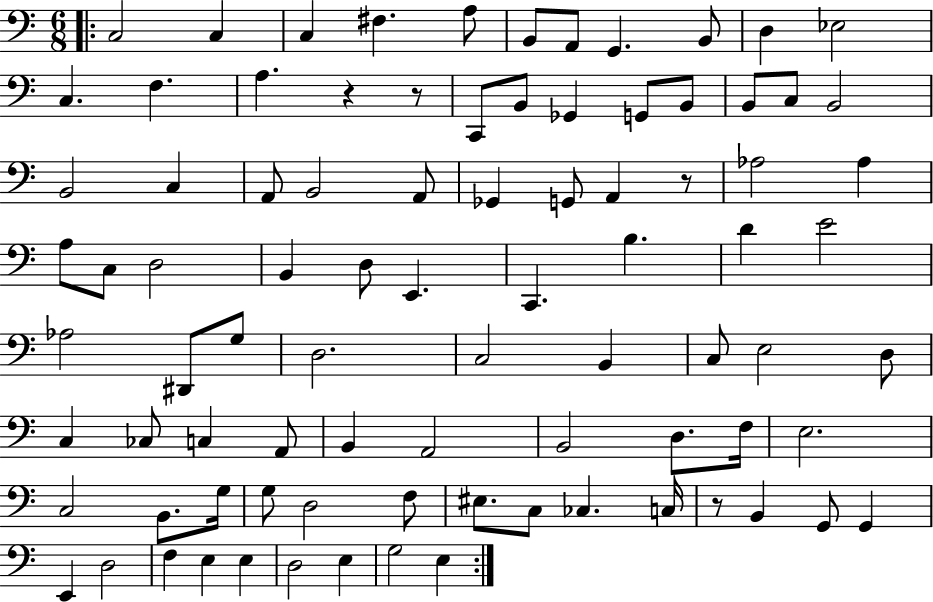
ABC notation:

X:1
T:
M:6/8
L:1/8
K:C clef=bass
|: C,4 C,2 | C,2 ^F,3 A, | B,, A,, G,,3 B,, | D,2 _E,4 |
C,3 F,3 | A,3 z2 z | C,, B,, _G,,2 =G,, B,, | B,, C, B,,4 |
B,,4 C,2 | A,, B,,4 A,, | _G,,2 =G,, A,,2 z | _A,4 _A,2 |
A, C, D,4 | B,,2 D, E,,3 | C,,3 B,3 | D2 E4 |
_A,4 ^D,, G, | D,6 | C,4 B,,2 | C, E,4 D, |
C,2 _C, =C,2 A,, | B,,2 A,,4 | B,,4 D,3/2 F,/2 | E,6 |
C,4 B,,3/2 G,/2 | G, D,4 F, | ^E,3/2 C, _C,3 =C,/2 | z B,,2 G,, G,,2 |
E,,2 D,4 | F,2 E,2 E,2 | D,4 E,2 | G,4 E,2 :|